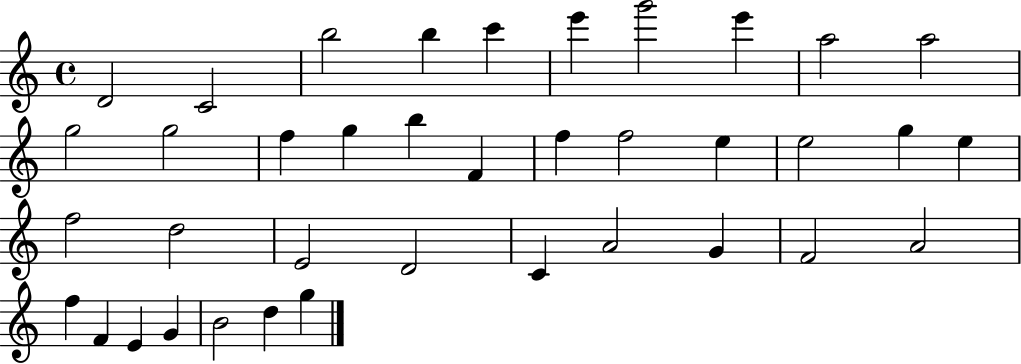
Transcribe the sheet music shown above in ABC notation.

X:1
T:
M:C
L:1/8
K:C
D4 C4 | b4 b2 c'2 | e'2 g'4 e'2 | a4 a4 |
g4 g4 | f2 g2 b2 F2 | f2 f4 e2 | e4 g2 e2 |
f4 d4 | E4 D4 | C2 A4 G2 | F4 A4 |
f2 F2 E2 G2 | B4 d2 g2 |]